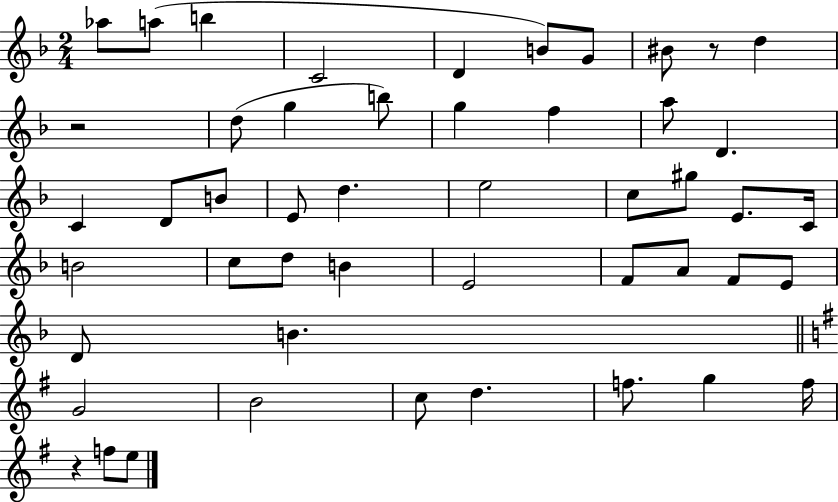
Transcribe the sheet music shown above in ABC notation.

X:1
T:
M:2/4
L:1/8
K:F
_a (=a =b2 | C4 | D2 =B) G | ^B z d2 |
z4 | (d g2 =b) | g2 f2 | a D3 |
C2 D =B | E d3 | e4 | c ^g E3/2 C/2 |
=B4 | c d =B2 | E4 | F A F E |
D =B3 ||
K:G
G4 | B4 | c d3 | =f3/2 g2 =f/2 |
z2 =f e |]